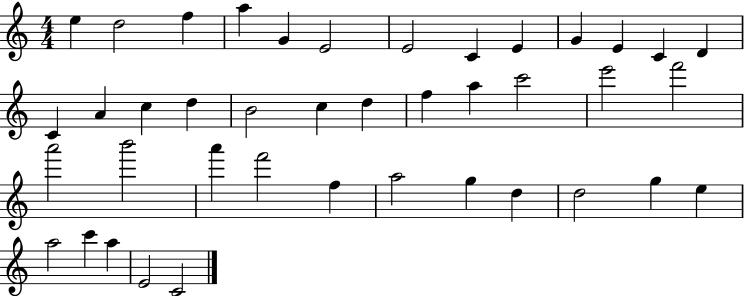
{
  \clef treble
  \numericTimeSignature
  \time 4/4
  \key c \major
  e''4 d''2 f''4 | a''4 g'4 e'2 | e'2 c'4 e'4 | g'4 e'4 c'4 d'4 | \break c'4 a'4 c''4 d''4 | b'2 c''4 d''4 | f''4 a''4 c'''2 | e'''2 f'''2 | \break a'''2 b'''2 | a'''4 f'''2 f''4 | a''2 g''4 d''4 | d''2 g''4 e''4 | \break a''2 c'''4 a''4 | e'2 c'2 | \bar "|."
}